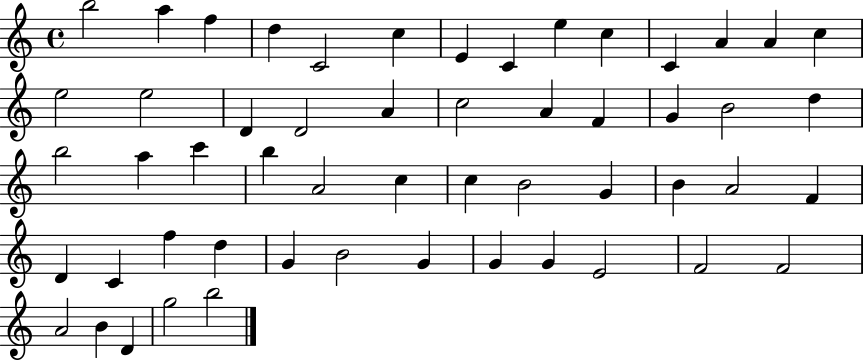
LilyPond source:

{
  \clef treble
  \time 4/4
  \defaultTimeSignature
  \key c \major
  b''2 a''4 f''4 | d''4 c'2 c''4 | e'4 c'4 e''4 c''4 | c'4 a'4 a'4 c''4 | \break e''2 e''2 | d'4 d'2 a'4 | c''2 a'4 f'4 | g'4 b'2 d''4 | \break b''2 a''4 c'''4 | b''4 a'2 c''4 | c''4 b'2 g'4 | b'4 a'2 f'4 | \break d'4 c'4 f''4 d''4 | g'4 b'2 g'4 | g'4 g'4 e'2 | f'2 f'2 | \break a'2 b'4 d'4 | g''2 b''2 | \bar "|."
}